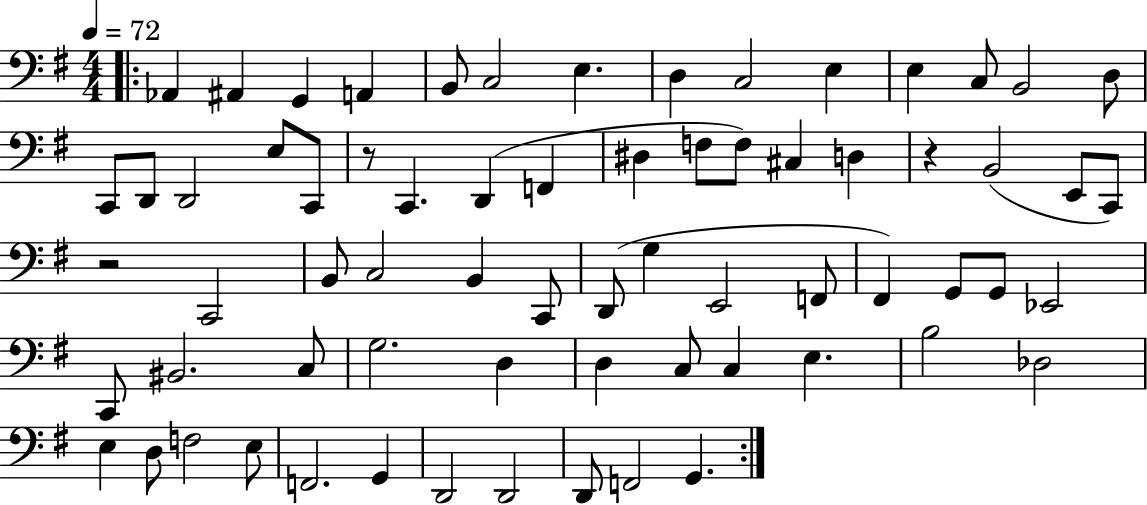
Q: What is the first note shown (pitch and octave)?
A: Ab2